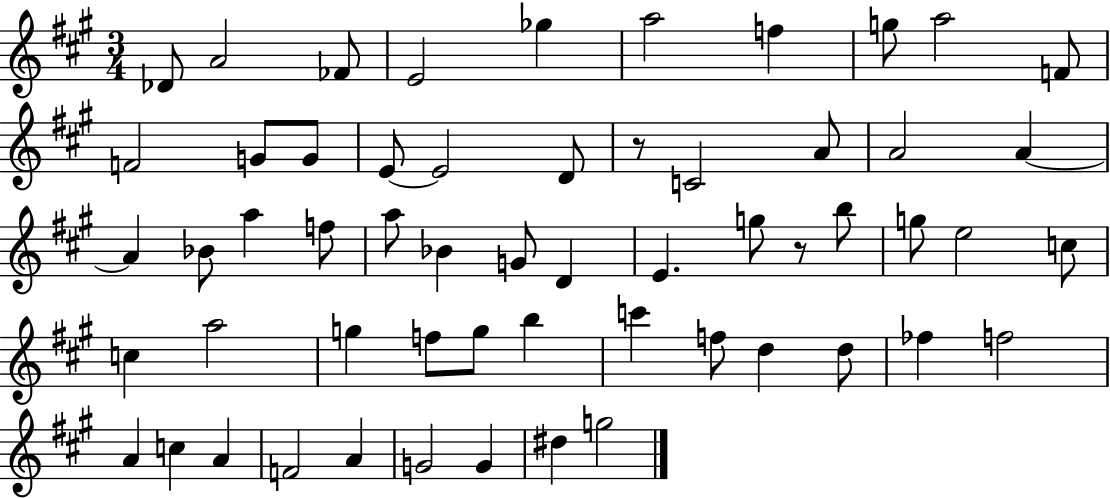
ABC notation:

X:1
T:
M:3/4
L:1/8
K:A
_D A4 _F | E4 _g2 | a4 =f2 | =g a4 =F |
=F4 =G =G | E- E4 D | z =C4 A | A4 A2- |
A2 _B a2 =f | a _B2 =G D2 | E3 =g z b | =g e4 =c |
=c2 a4 | =g2 =f =g b2 | =c'2 =f d2 d | _f2 =f4 |
A2 =c2 A2 | =F4 A2 | =G4 =G2 | ^d2 =g4 |]